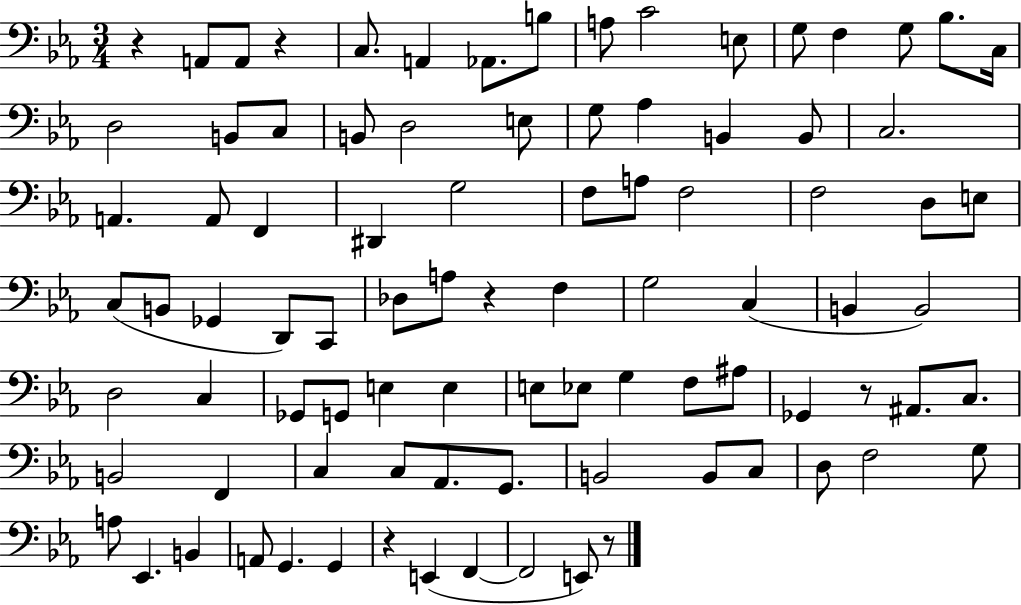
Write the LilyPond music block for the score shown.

{
  \clef bass
  \numericTimeSignature
  \time 3/4
  \key ees \major
  r4 a,8 a,8 r4 | c8. a,4 aes,8. b8 | a8 c'2 e8 | g8 f4 g8 bes8. c16 | \break d2 b,8 c8 | b,8 d2 e8 | g8 aes4 b,4 b,8 | c2. | \break a,4. a,8 f,4 | dis,4 g2 | f8 a8 f2 | f2 d8 e8 | \break c8( b,8 ges,4 d,8) c,8 | des8 a8 r4 f4 | g2 c4( | b,4 b,2) | \break d2 c4 | ges,8 g,8 e4 e4 | e8 ees8 g4 f8 ais8 | ges,4 r8 ais,8. c8. | \break b,2 f,4 | c4 c8 aes,8. g,8. | b,2 b,8 c8 | d8 f2 g8 | \break a8 ees,4. b,4 | a,8 g,4. g,4 | r4 e,4( f,4~ | f,2 e,8) r8 | \break \bar "|."
}